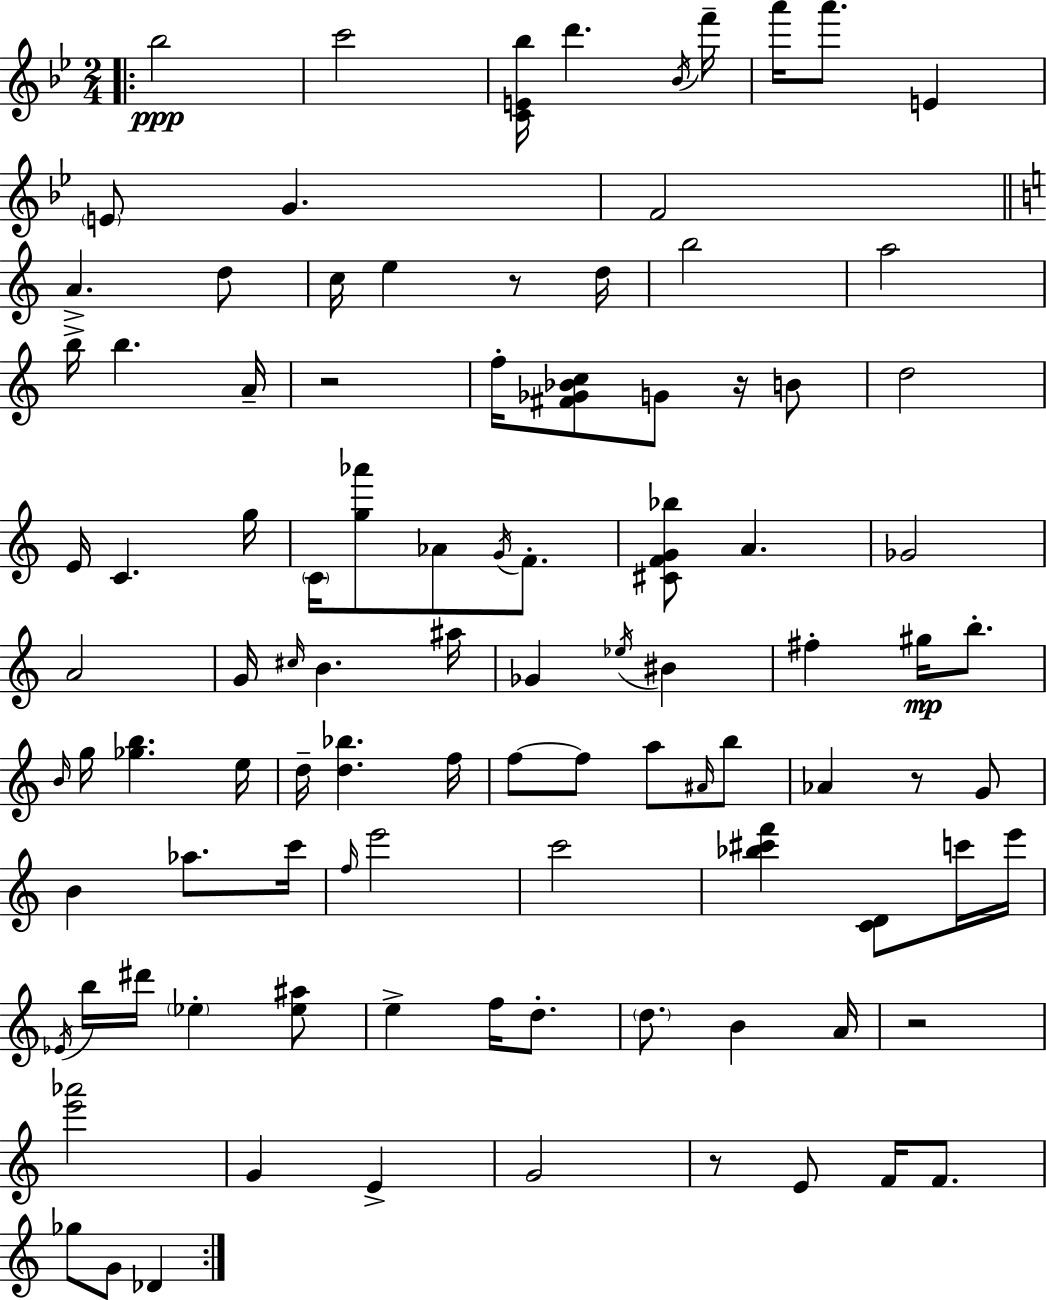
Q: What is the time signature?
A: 2/4